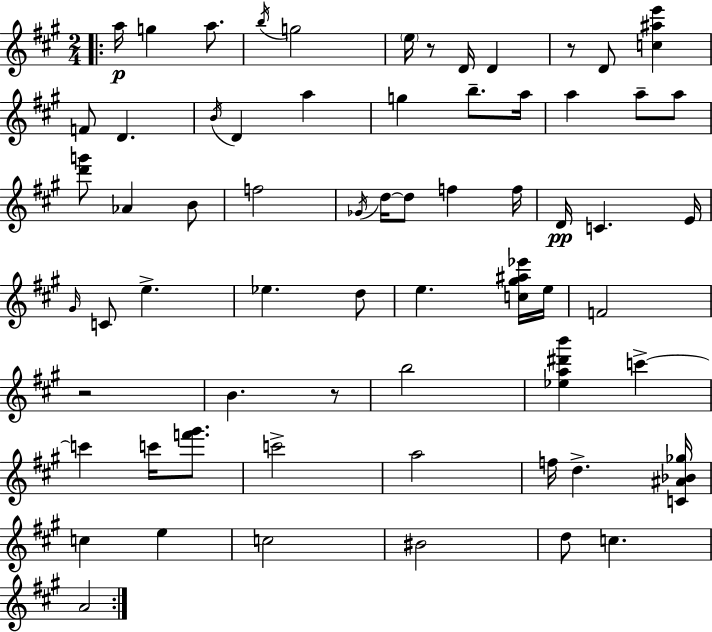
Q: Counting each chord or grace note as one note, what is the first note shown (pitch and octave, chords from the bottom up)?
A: A5